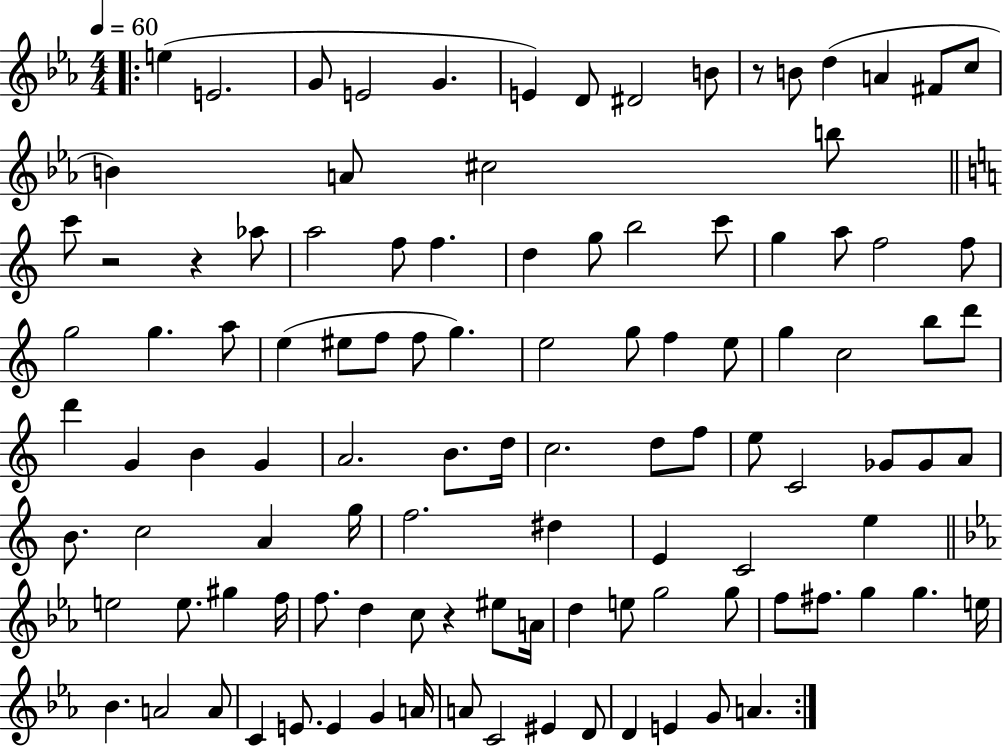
E5/q E4/h. G4/e E4/h G4/q. E4/q D4/e D#4/h B4/e R/e B4/e D5/q A4/q F#4/e C5/e B4/q A4/e C#5/h B5/e C6/e R/h R/q Ab5/e A5/h F5/e F5/q. D5/q G5/e B5/h C6/e G5/q A5/e F5/h F5/e G5/h G5/q. A5/e E5/q E#5/e F5/e F5/e G5/q. E5/h G5/e F5/q E5/e G5/q C5/h B5/e D6/e D6/q G4/q B4/q G4/q A4/h. B4/e. D5/s C5/h. D5/e F5/e E5/e C4/h Gb4/e Gb4/e A4/e B4/e. C5/h A4/q G5/s F5/h. D#5/q E4/q C4/h E5/q E5/h E5/e. G#5/q F5/s F5/e. D5/q C5/e R/q E#5/e A4/s D5/q E5/e G5/h G5/e F5/e F#5/e. G5/q G5/q. E5/s Bb4/q. A4/h A4/e C4/q E4/e. E4/q G4/q A4/s A4/e C4/h E#4/q D4/e D4/q E4/q G4/e A4/q.